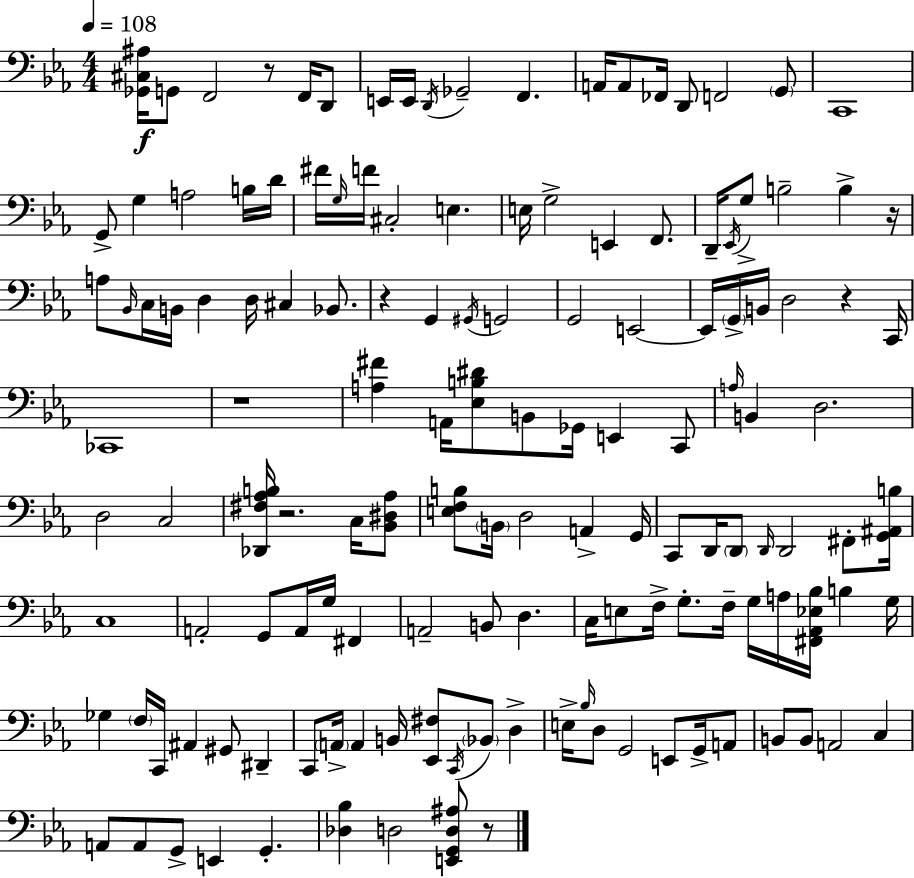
{
  \clef bass
  \numericTimeSignature
  \time 4/4
  \key ees \major
  \tempo 4 = 108
  <ges, cis ais>16\f g,8 f,2 r8 f,16 d,8 | e,16 e,16 \acciaccatura { d,16 } ges,2-- f,4. | a,16 a,8 fes,16 d,8 f,2 \parenthesize g,8 | c,1 | \break g,8-> g4 a2 b16 d'16 | fis'16 \grace { g16 } f'16 cis2-. e4. | e16 g2-> e,4 f,8. | d,16-- \acciaccatura { ees,16 } g8-> b2-- b4-> r16 | \break a8 \grace { bes,16 } c16 b,16 d4 d16 cis4 bes,8. | r4 g,4 \acciaccatura { gis,16 } g,2 | g,2 e,2~ | e,16 \parenthesize g,16-> b,16 d2 r4 c,16 | \break ces,1 | r1 | <a fis'>4 a,16 <ees b dis'>8 b,8 ges,16 e,4 c,8 | \grace { a16 } b,4 d2. | \break d2 c2 | <des, fis aes b>16 r2. c16 <bes, dis aes>8 | <e f b>8 \parenthesize b,16 d2 a,4-> g,16 | c,8 d,16 \parenthesize d,8 \grace { d,16 } d,2 fis,8-. <g, ais, b>16 | \break c1 | a,2-. g,8 a,16 g16 fis,4 | a,2-- b,8 d4. | c16 e8 f16-> g8.-. f16-- g16 a16 <fis, aes, ees bes>16 b4 g16 | \break ges4 \parenthesize f16 c,16 ais,4 gis,8 dis,4-- | c,8 \parenthesize a,16-> a,4 b,16 <ees, fis>8 \acciaccatura { c,16 } \parenthesize bes,8 d4-> | e16-> \grace { bes16 } d8 g,2 e,8 g,16-> a,8 | b,8 b,8 a,2 c4 | \break a,8 a,8 g,8-> e,4 g,4.-. | <des bes>4 d2 <e, g, d ais>8 r8 | \bar "|."
}